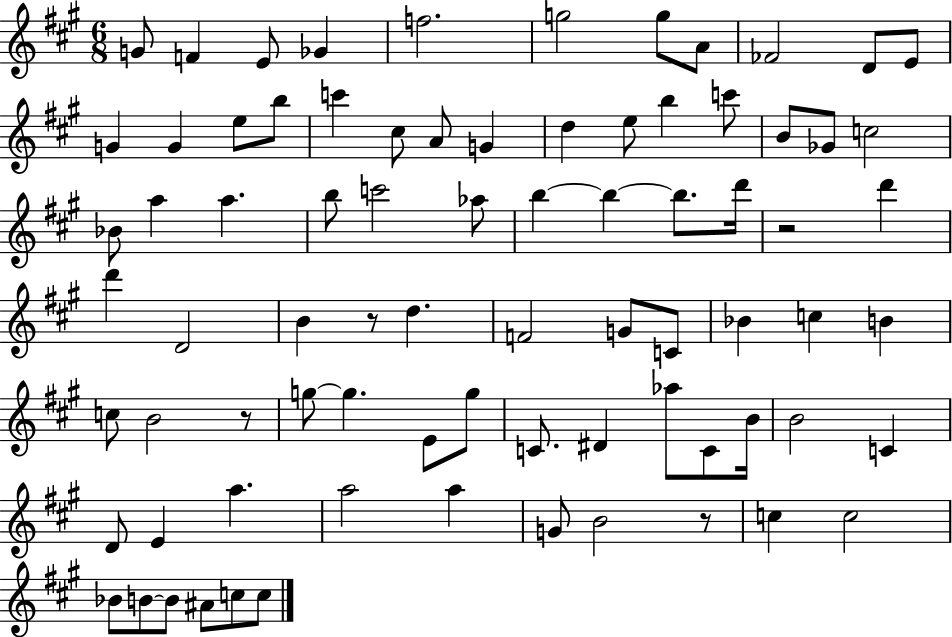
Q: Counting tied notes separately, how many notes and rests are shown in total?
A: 79